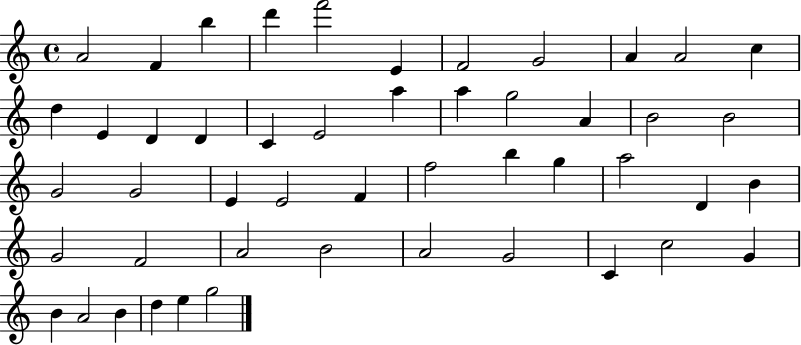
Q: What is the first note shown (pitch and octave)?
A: A4